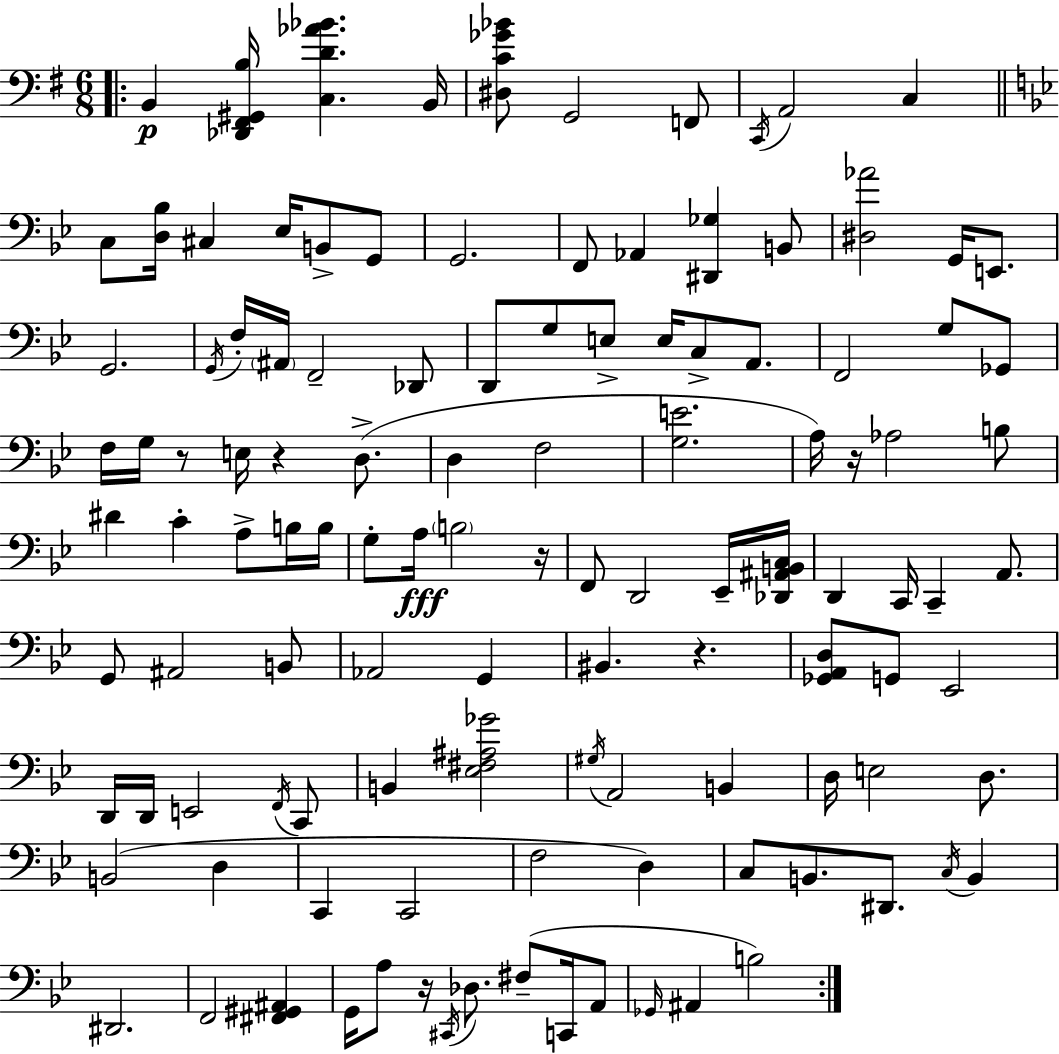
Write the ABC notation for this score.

X:1
T:
M:6/8
L:1/8
K:G clef=bass
|: !p!B,,2 [_D,,F,,^G,,B,]/2 [C,=D_A_B]3 =B,,/2 | [^D,C_G_B] =G,,4 =F,, | {/C,,/2} A,,4 C,2 ||
K:Bb clef=bass
C, [D,B,]/2 ^C,2 E,/2 !accent!=B,, G,, | G,,6 | F,, _A,,2 [^D,,_G,]2 =B,, | [^D,_A]4 G,,/2 =E,,3/2 |
G,,6 | {/G,,/2} .F,/2 ^A,,/2 !tenuto!F,,4 _D,, | D,, G, !accent!=E, =E,/2 !accent!C, A,,3/2 | F,,4 G, _G,, |
F,/2 G,/2 z =E,/2 z2 (!accent!D,3/2 | D,2 F,4 | [G,=E]6 | A,/2) z/2 _A,4 =B, |
^D2 .C2 !accent!A, =B,/2 =B,/2 | .G, !fff!A,/2 =B,4 z/2 | F,, D,,4 !tenuto!E,,/2 [_D,,^A,,=B,,C,]/2 | D,,2 C,,/2 !tenuto!C,,2 A,,3/2 |
G,, ^A,,4 =B,, | _A,,4 G,,2 | ^B,,3 z3 | [_G,,A,,D,] =G,, E,,4 |
D,,/2 D,,/2 =E,,4 {/F,,/2} C,, | =B,,2 [E,^F,^A,_G]4 | {/^G,/2} A,,4 =B,,2 | D,/2 =E,4 D,3/2 |
(=B,,4 D,2 | C,,2 C,,4 | F,4 D,2) | C, =B,,3/2 ^D,,3/2 {/C,/2} =B,,2 |
^D,,6 | F,,4 [^F,,^G,,^A,,]2 | G,,/2 A, z/2 {/^C,,/2} _D,3/2 (!tenuto!^F, =C,,/2 A,, | {_G,,/2} ^A,,2 =B,4) :|